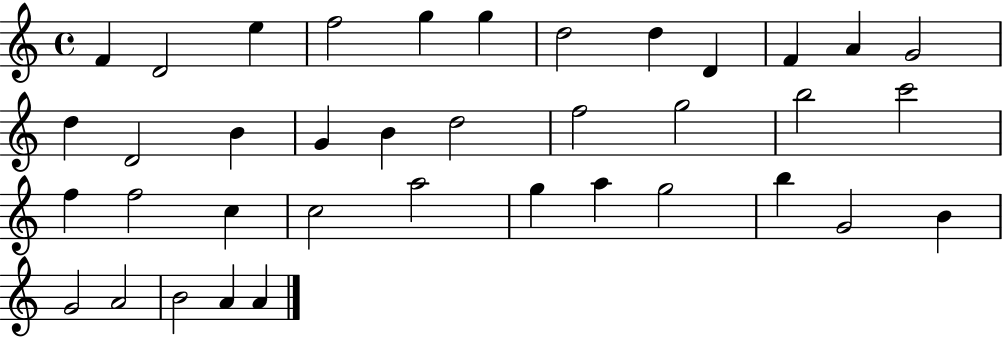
X:1
T:
M:C
L:1/8
K:C
F2 D4 e2 | f4 g2 g2 | d4 d2 D2 | F2 A2 G4 |
d2 D4 B2 | G2 B2 d4 | f4 g4 | b4 c'4 |
f2 f4 c2 | c4 a4 | g2 a2 g4 | b2 G4 B2 |
G4 A4 | B4 A2 A2 |]